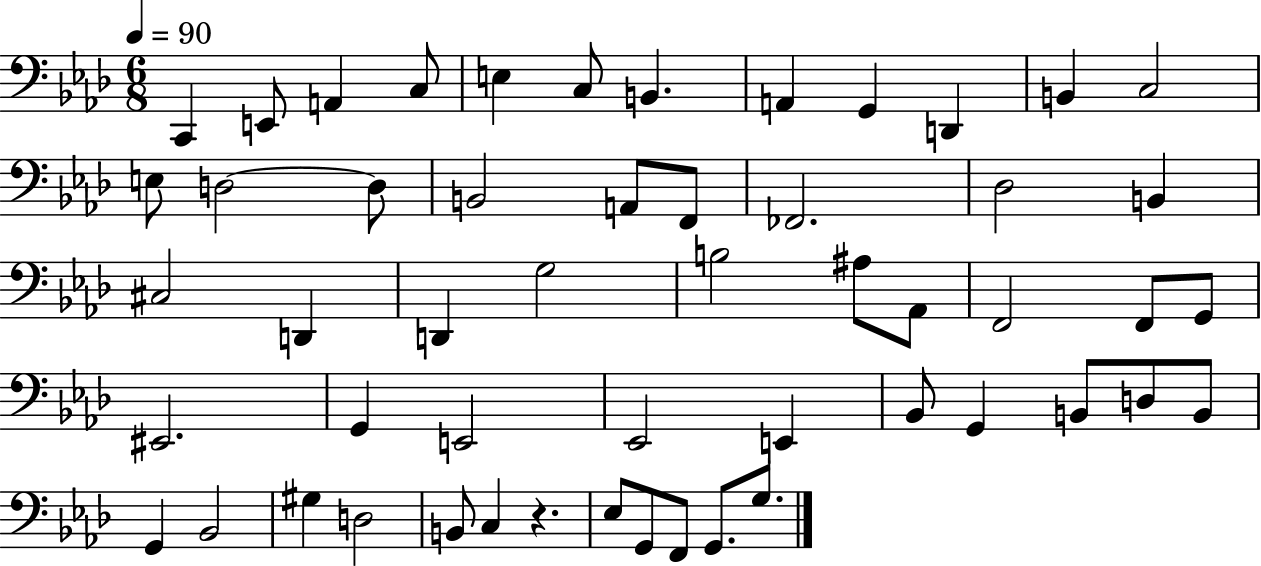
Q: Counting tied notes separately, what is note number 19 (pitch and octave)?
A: Fb2